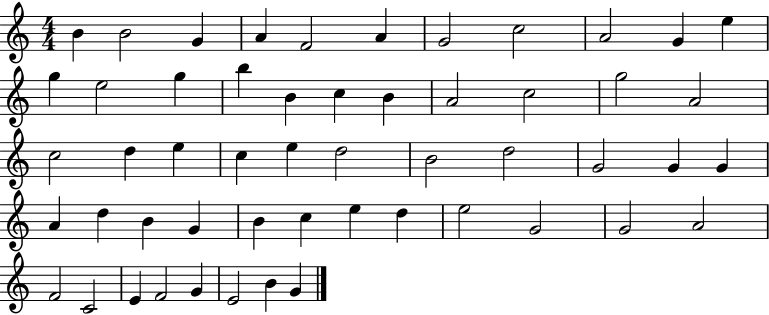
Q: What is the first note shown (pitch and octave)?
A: B4